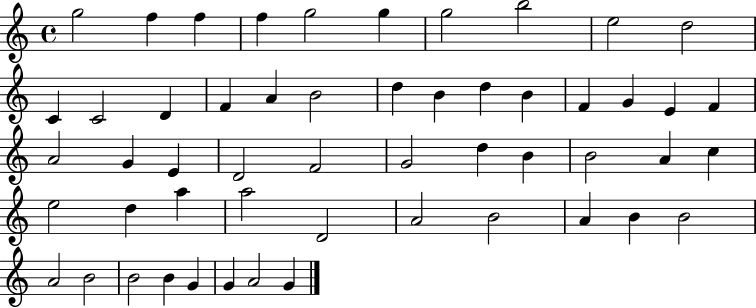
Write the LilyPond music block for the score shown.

{
  \clef treble
  \time 4/4
  \defaultTimeSignature
  \key c \major
  g''2 f''4 f''4 | f''4 g''2 g''4 | g''2 b''2 | e''2 d''2 | \break c'4 c'2 d'4 | f'4 a'4 b'2 | d''4 b'4 d''4 b'4 | f'4 g'4 e'4 f'4 | \break a'2 g'4 e'4 | d'2 f'2 | g'2 d''4 b'4 | b'2 a'4 c''4 | \break e''2 d''4 a''4 | a''2 d'2 | a'2 b'2 | a'4 b'4 b'2 | \break a'2 b'2 | b'2 b'4 g'4 | g'4 a'2 g'4 | \bar "|."
}